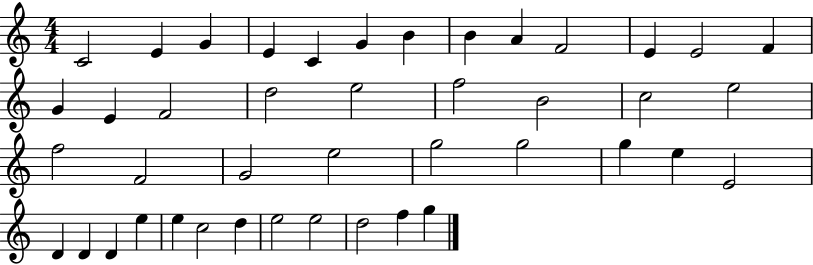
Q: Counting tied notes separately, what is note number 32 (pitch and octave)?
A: D4